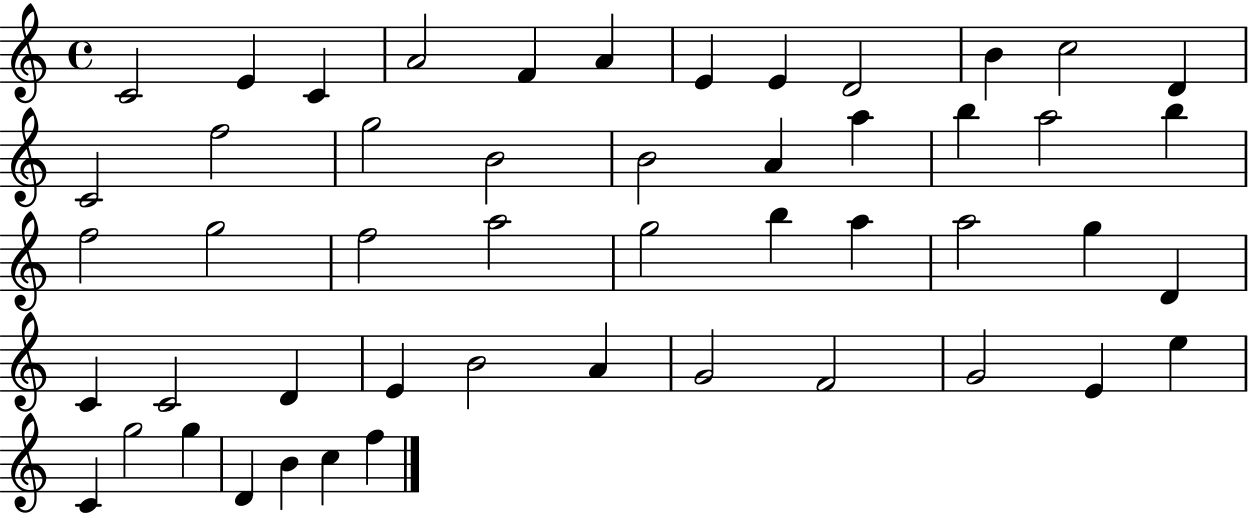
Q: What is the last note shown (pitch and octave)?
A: F5